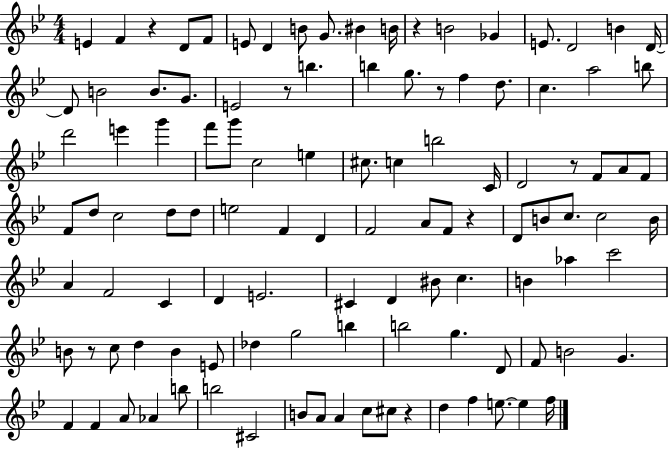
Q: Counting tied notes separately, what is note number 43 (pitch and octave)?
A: A4